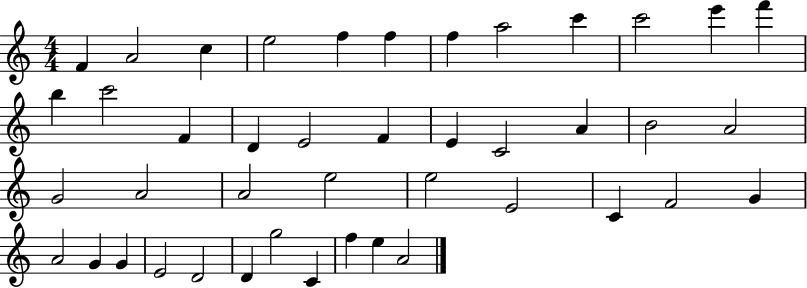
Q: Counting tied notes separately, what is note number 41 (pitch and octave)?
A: F5